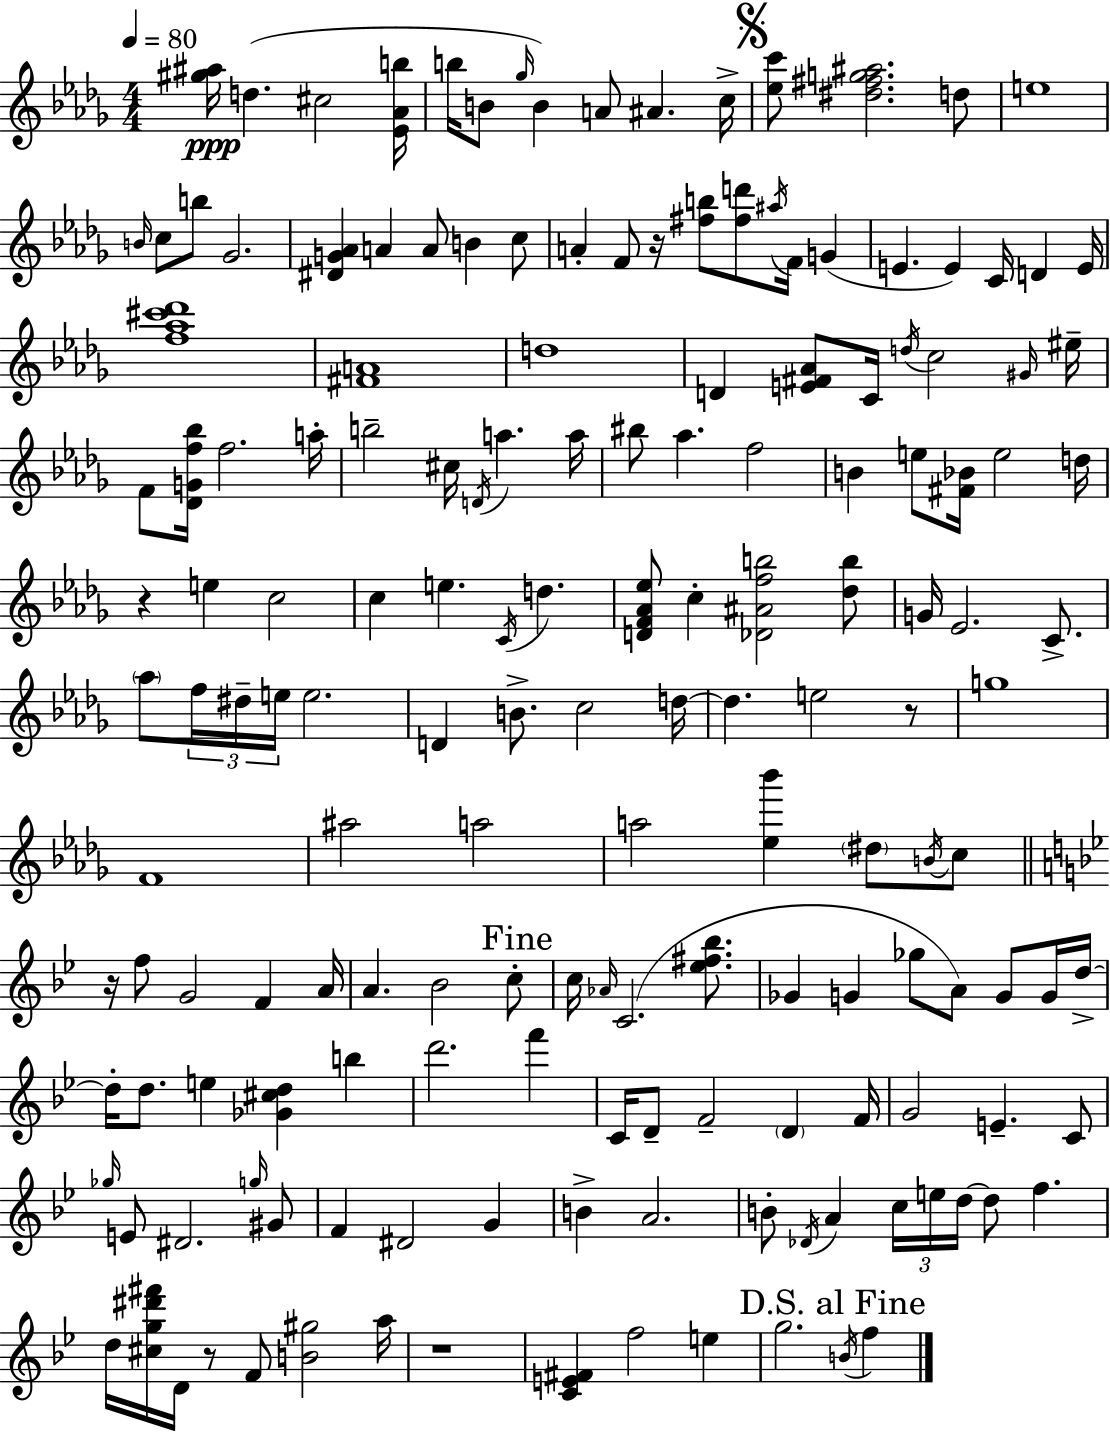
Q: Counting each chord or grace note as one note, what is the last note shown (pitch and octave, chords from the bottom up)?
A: F5